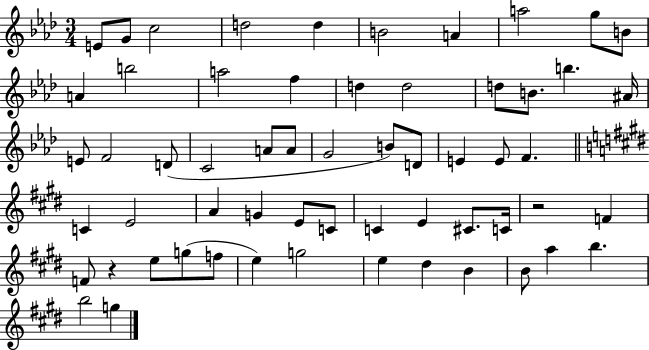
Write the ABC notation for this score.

X:1
T:
M:3/4
L:1/8
K:Ab
=E G c4 | =d4 =d2 | =B4 =A2 | =a4 g =B |
=A2 =b4 | =a4 f2 | =d2 =d4 | =d =B3/2 =b3 ^A/2 |
=E F4 (=D | C4 =A =A | G4 =B) =D | =E2 =E F3 ||
K:E
=C2 E4 | A2 =G2 E =C | =C2 E2 ^C3/2 =C/2 | z4 =F2 |
=F z2 e (=g =f | e2) =g4 | e2 d2 B2 | B a2 b3 |
b4 =g2 |]